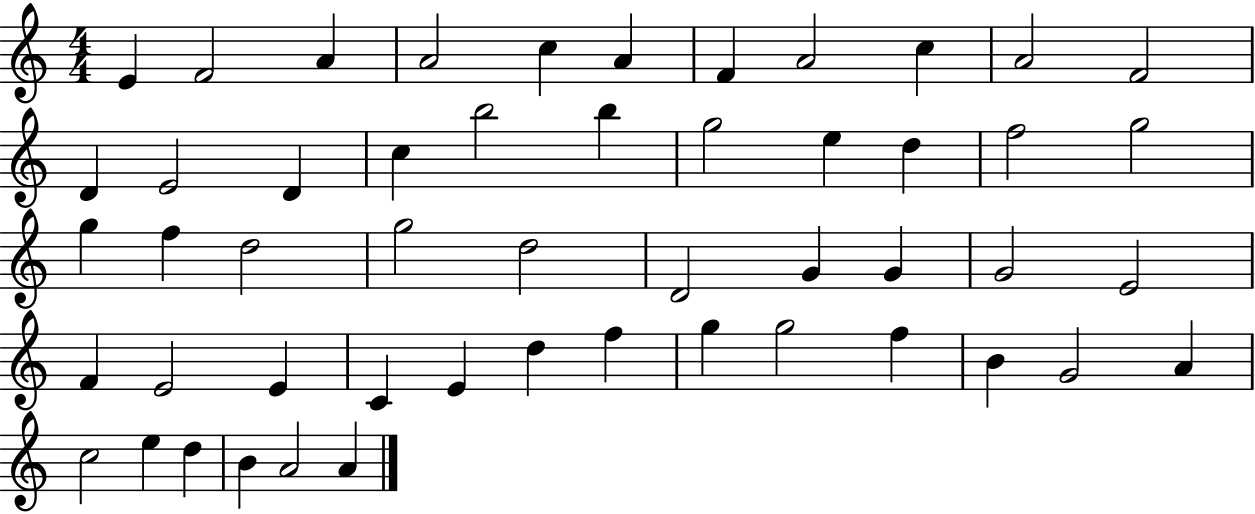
X:1
T:
M:4/4
L:1/8
K:C
E2 F4 A2 | A4 c2 A2 | F2 A4 c2 | A4 F4 |
D2 E4 D2 | c2 b4 b2 | g4 e2 d2 | f4 g4 |
g2 f2 d4 | g4 d4 | D4 G2 G2 | G4 E4 |
F2 E4 E2 | C2 E2 d2 f2 | g2 g4 f2 | B2 G4 A2 |
c4 e2 d2 | B2 A4 A2 |]